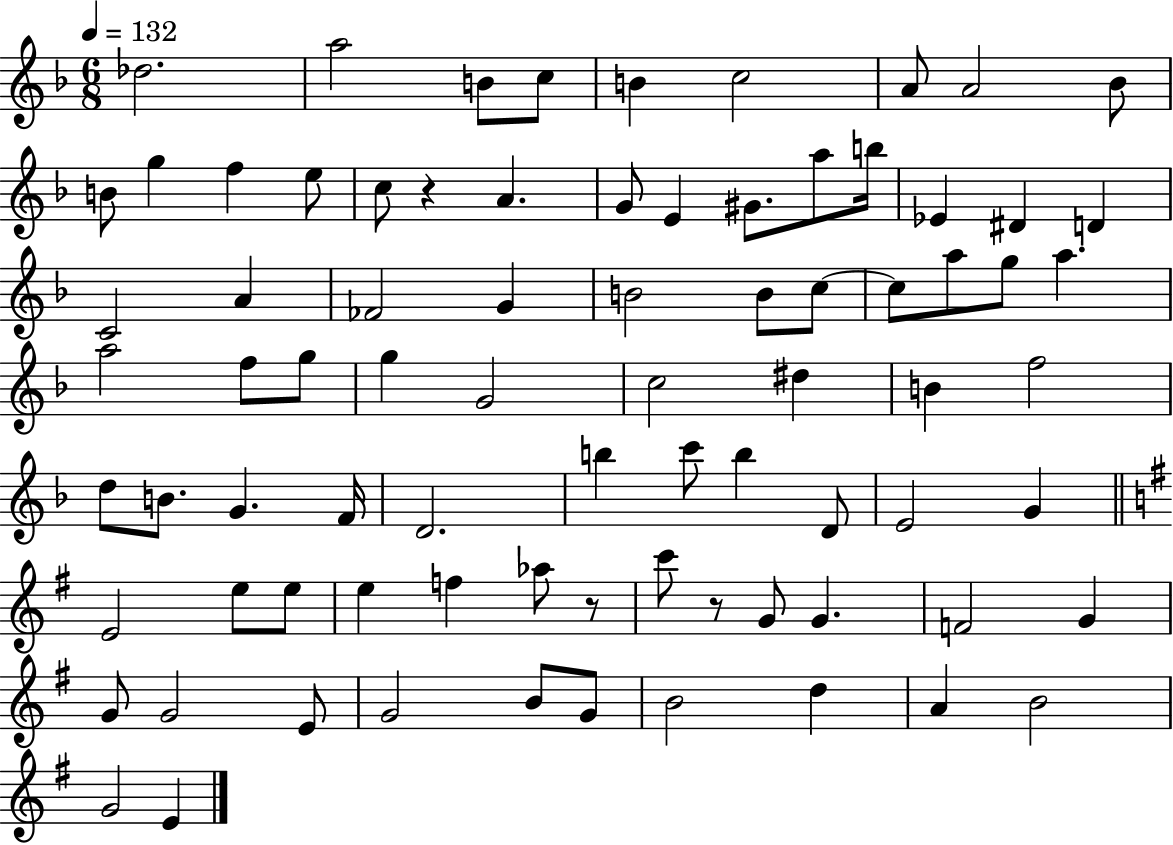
{
  \clef treble
  \numericTimeSignature
  \time 6/8
  \key f \major
  \tempo 4 = 132
  des''2. | a''2 b'8 c''8 | b'4 c''2 | a'8 a'2 bes'8 | \break b'8 g''4 f''4 e''8 | c''8 r4 a'4. | g'8 e'4 gis'8. a''8 b''16 | ees'4 dis'4 d'4 | \break c'2 a'4 | fes'2 g'4 | b'2 b'8 c''8~ | c''8 a''8 g''8 a''4. | \break a''2 f''8 g''8 | g''4 g'2 | c''2 dis''4 | b'4 f''2 | \break d''8 b'8. g'4. f'16 | d'2. | b''4 c'''8 b''4 d'8 | e'2 g'4 | \break \bar "||" \break \key g \major e'2 e''8 e''8 | e''4 f''4 aes''8 r8 | c'''8 r8 g'8 g'4. | f'2 g'4 | \break g'8 g'2 e'8 | g'2 b'8 g'8 | b'2 d''4 | a'4 b'2 | \break g'2 e'4 | \bar "|."
}